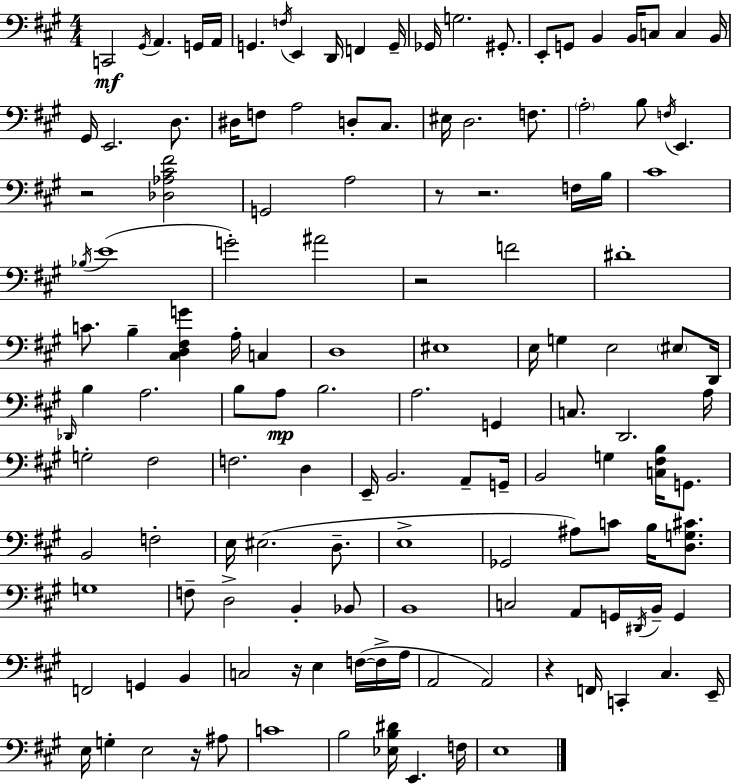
X:1
T:
M:4/4
L:1/8
K:A clef=bass
!mf!=C,,4 {/G,,/2} A,,3 =G,,/2 A,,/2 | =G,,3 {/=F,/2} E,,2 D,,/2 =F,,2 !tenuto!=G,,/2 | _G,,/2 =G,6 .^G,,3/2 | .E,, =G,, B,,2 B,,/2 =C, =C,2 B,,/2 |
G,,/2 E,,6 D,3/2 | ^D,/2 =F, A,4 .=D, C,3/2 | ^E,/2 D,6 =F,3/2 | .A,4 B, {/=F,/2} E,,3 |
z4 [_D,_A,CF]4 | =G,,4 A,4 | z z6 =F,/2 B,/2 | C8 |
{/_B,/2} (E8 | .=G4) ^A4 | z4 =F4 | .^D8 |
=C3/2 !tenuto!B,2 [^C,D,F,=G]2 .A,/2 =C,2 | D,8 | ^E,8 | E,/2 =G,2 E,4 ^E, D,,/2 |
{_D,,/2} B,2 A,6 | B, !mp!A, B,6 | A,6 =G,,2 | =C,3/2 D,,6 A,/2 |
.=G,4 F,4 | =F,6 D,2 | !tenuto!E,,/2 B,,6 !tenuto!A,, !tenuto!=G,,/2 | B,,4 =G,2 [=C,F,B,]/2 =G,,3/2 |
B,,4 .=F,4 | E,/2 (^E,6 !tenuto!D,3/2 | !accent!E,8 | _G,,4 ^A,) =C B,/2 [D,=G,^C]3/2 |
=G,8 | !tenuto!=F, !accent!D,4 .B,,2 _B,, | B,,8 | =C,4 A,, =G,,/2 {/^D,,/2} !tenuto!B,,/2 =G,,2 |
=F,,4 =G,,2 B,,2 | =C,4 z/2 E,2 (=F,/2- !accent!=F,/2 A,/2 | A,,4 A,,4) | z2 =F,,/2 .=C,,2 ^C,3 !tenuto!E,,/2 |
E,/2 .=G,2 E,4 z/2 ^A, | =C8 | B,4 [_E,B,^D]/2 =E,,3 =F,/2 | E,8 |]